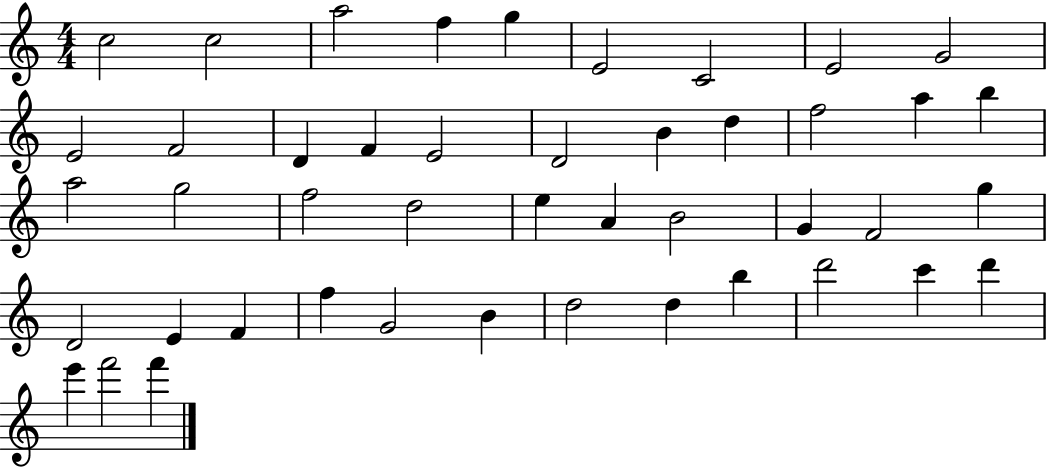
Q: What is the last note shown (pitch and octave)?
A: F6